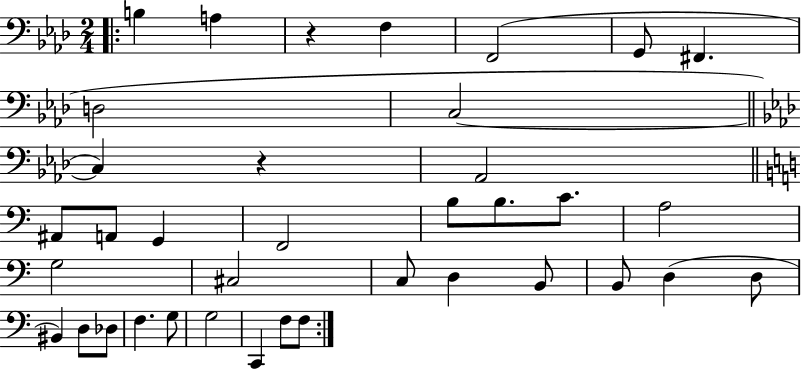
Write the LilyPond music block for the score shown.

{
  \clef bass
  \numericTimeSignature
  \time 2/4
  \key aes \major
  \repeat volta 2 { \bar ".|:" b4 a4 | r4 f4 | f,2( | g,8 fis,4. | \break d2 | c2~ | \bar "||" \break \key aes \major c4) r4 | aes,2 | \bar "||" \break \key a \minor ais,8 a,8 g,4 | f,2 | b8 b8. c'8. | a2 | \break g2 | cis2 | c8 d4 b,8 | b,8 d4( d8 | \break bis,4) d8 des8 | f4. g8 | g2 | c,4 f8 f8 | \break }
}